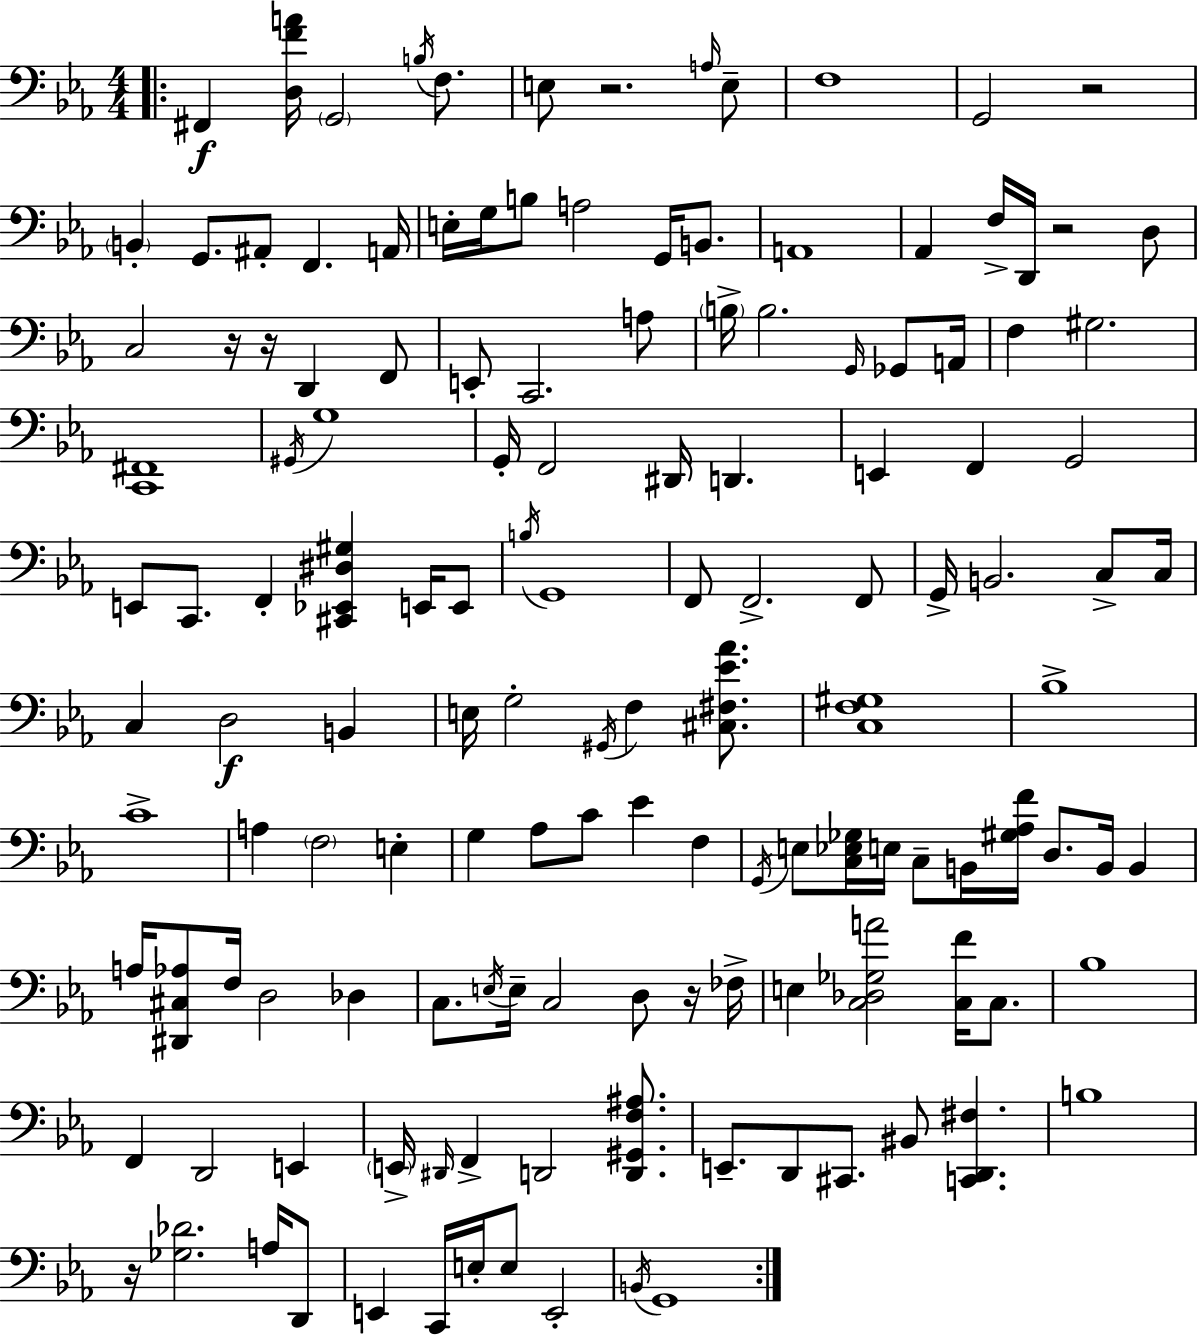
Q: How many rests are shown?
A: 7